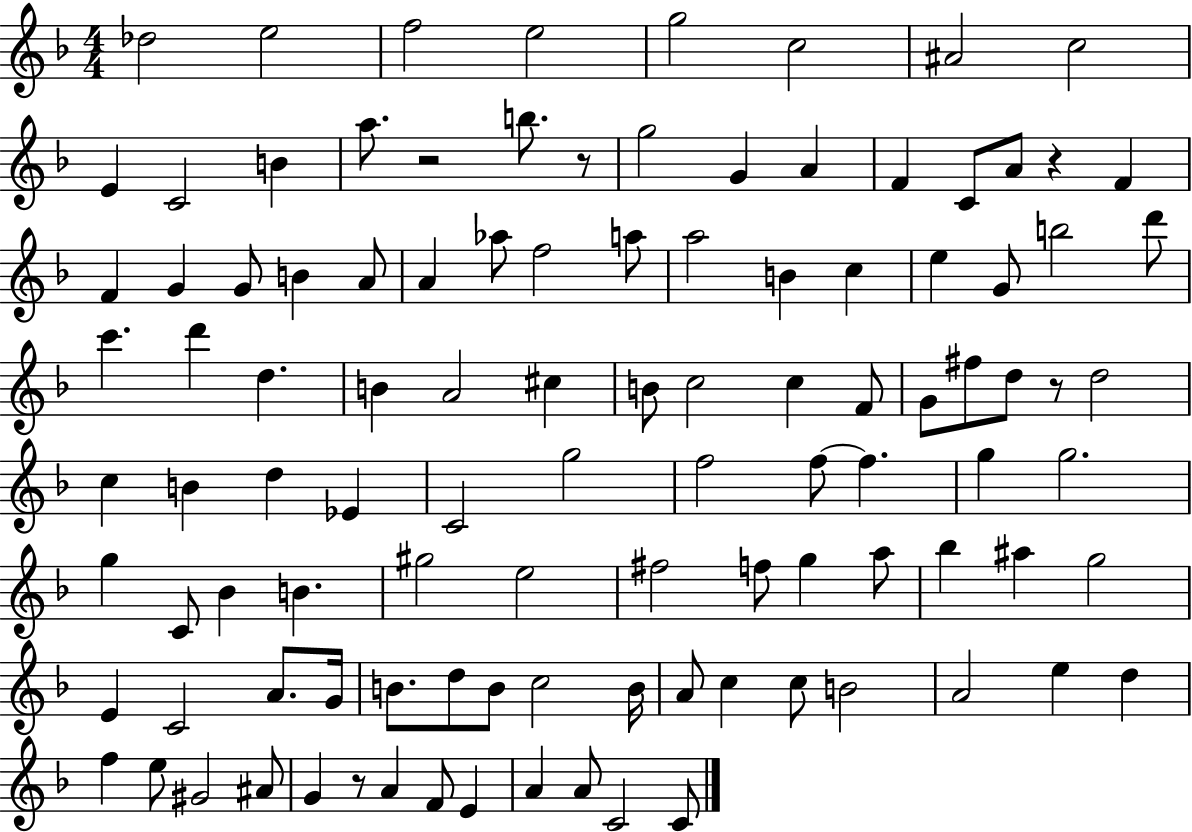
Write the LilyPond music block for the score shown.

{
  \clef treble
  \numericTimeSignature
  \time 4/4
  \key f \major
  des''2 e''2 | f''2 e''2 | g''2 c''2 | ais'2 c''2 | \break e'4 c'2 b'4 | a''8. r2 b''8. r8 | g''2 g'4 a'4 | f'4 c'8 a'8 r4 f'4 | \break f'4 g'4 g'8 b'4 a'8 | a'4 aes''8 f''2 a''8 | a''2 b'4 c''4 | e''4 g'8 b''2 d'''8 | \break c'''4. d'''4 d''4. | b'4 a'2 cis''4 | b'8 c''2 c''4 f'8 | g'8 fis''8 d''8 r8 d''2 | \break c''4 b'4 d''4 ees'4 | c'2 g''2 | f''2 f''8~ f''4. | g''4 g''2. | \break g''4 c'8 bes'4 b'4. | gis''2 e''2 | fis''2 f''8 g''4 a''8 | bes''4 ais''4 g''2 | \break e'4 c'2 a'8. g'16 | b'8. d''8 b'8 c''2 b'16 | a'8 c''4 c''8 b'2 | a'2 e''4 d''4 | \break f''4 e''8 gis'2 ais'8 | g'4 r8 a'4 f'8 e'4 | a'4 a'8 c'2 c'8 | \bar "|."
}